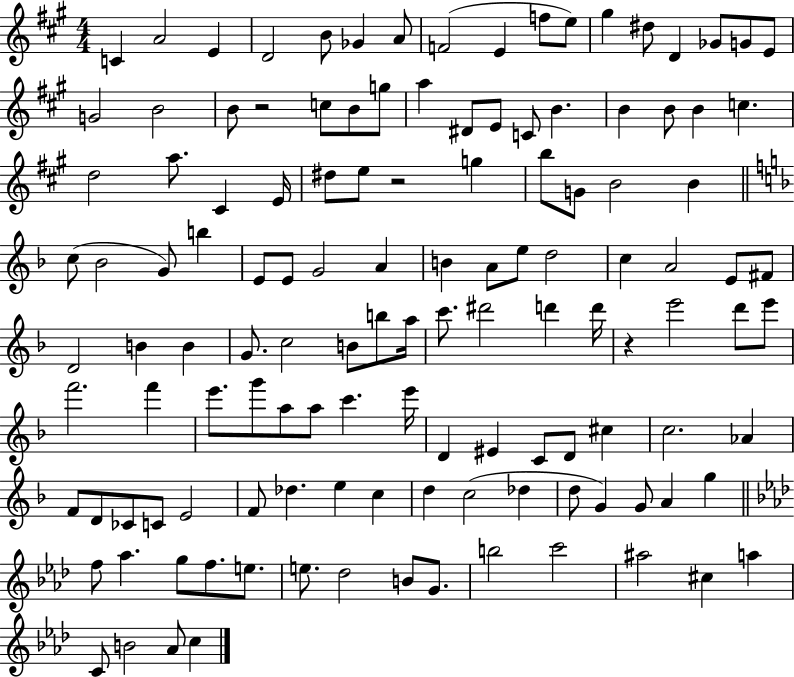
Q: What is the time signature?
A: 4/4